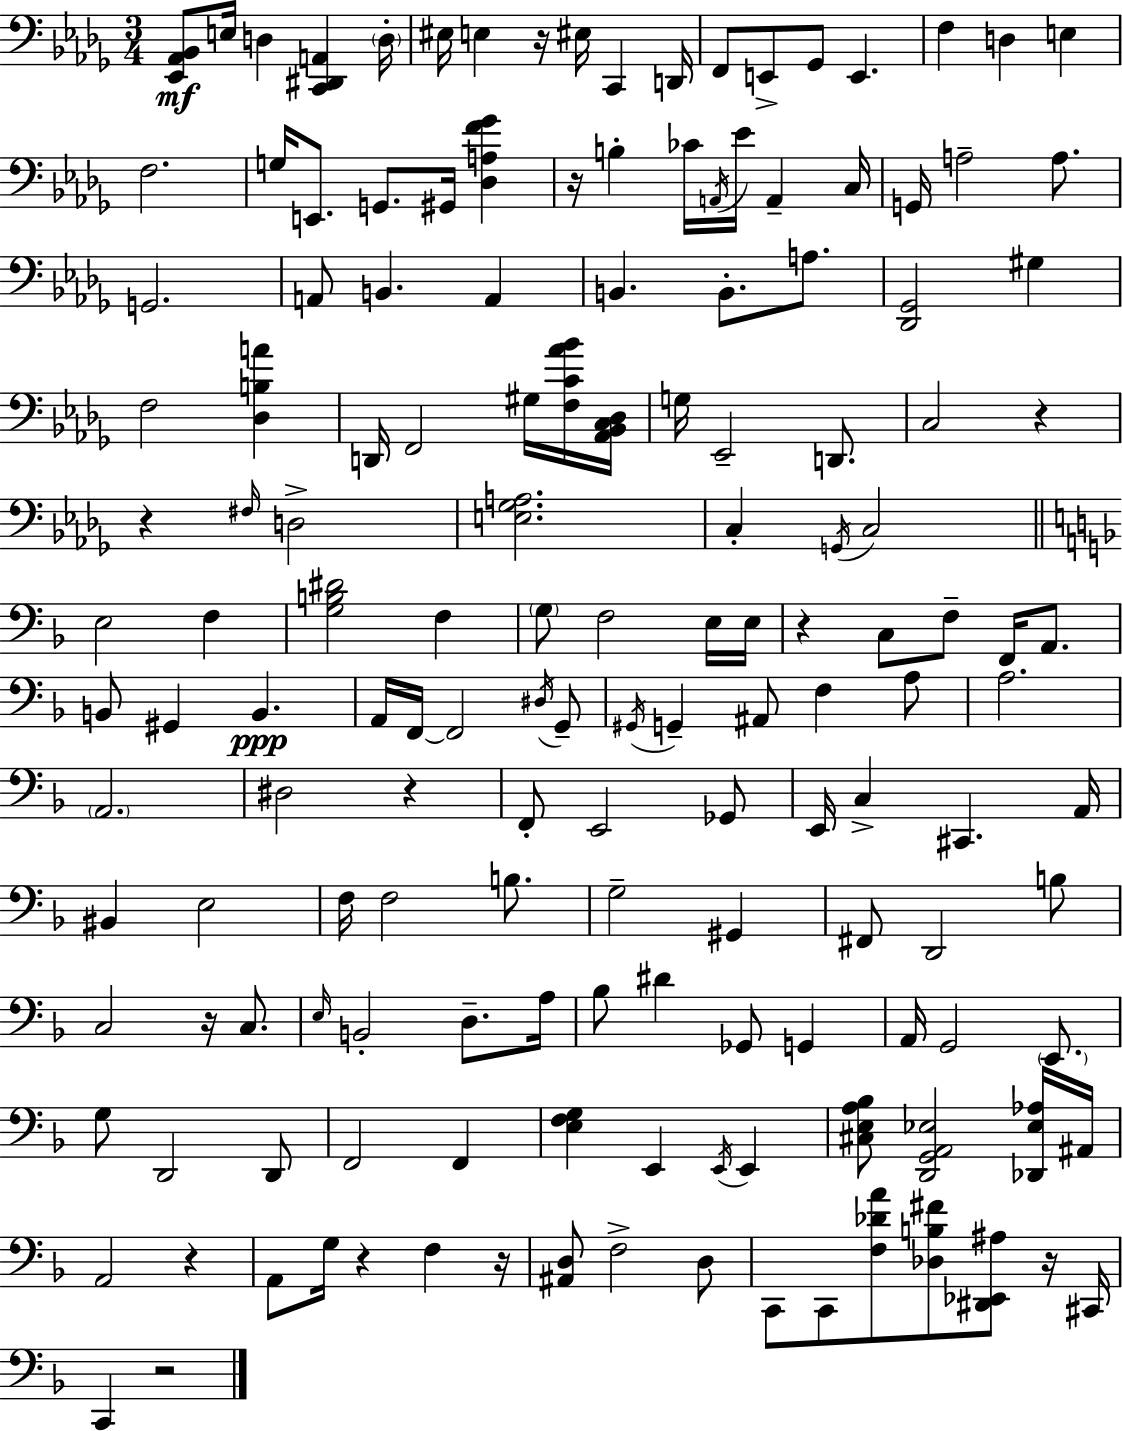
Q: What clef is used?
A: bass